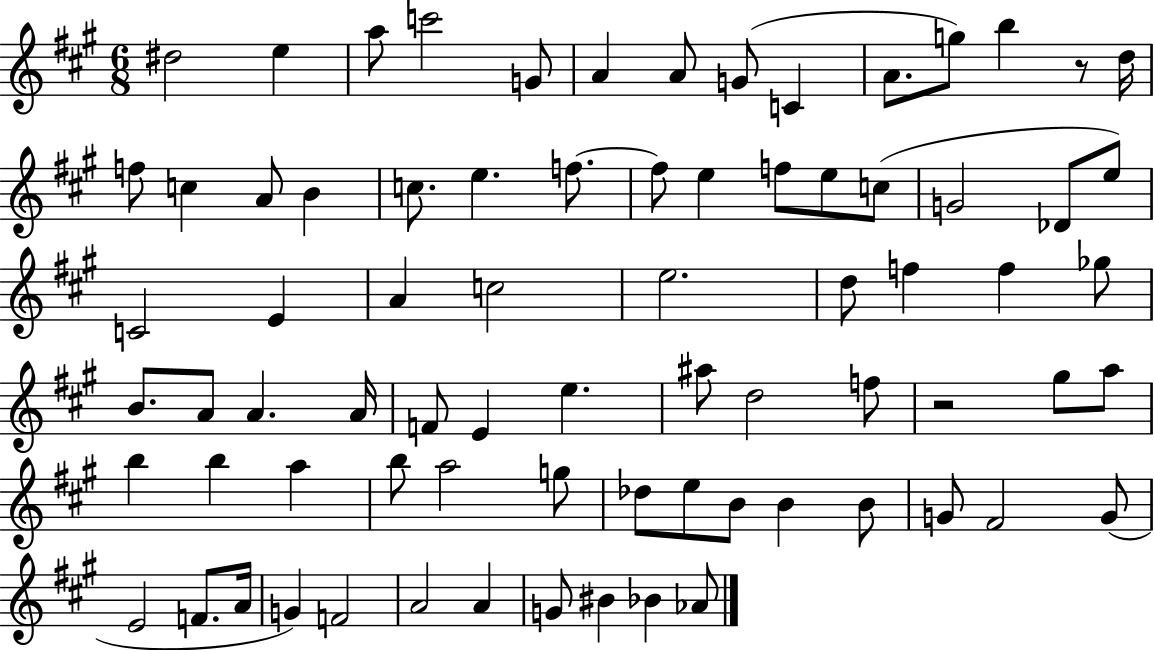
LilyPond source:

{
  \clef treble
  \numericTimeSignature
  \time 6/8
  \key a \major
  dis''2 e''4 | a''8 c'''2 g'8 | a'4 a'8 g'8( c'4 | a'8. g''8) b''4 r8 d''16 | \break f''8 c''4 a'8 b'4 | c''8. e''4. f''8.~ | f''8 e''4 f''8 e''8 c''8( | g'2 des'8 e''8) | \break c'2 e'4 | a'4 c''2 | e''2. | d''8 f''4 f''4 ges''8 | \break b'8. a'8 a'4. a'16 | f'8 e'4 e''4. | ais''8 d''2 f''8 | r2 gis''8 a''8 | \break b''4 b''4 a''4 | b''8 a''2 g''8 | des''8 e''8 b'8 b'4 b'8 | g'8 fis'2 g'8( | \break e'2 f'8. a'16 | g'4) f'2 | a'2 a'4 | g'8 bis'4 bes'4 aes'8 | \break \bar "|."
}